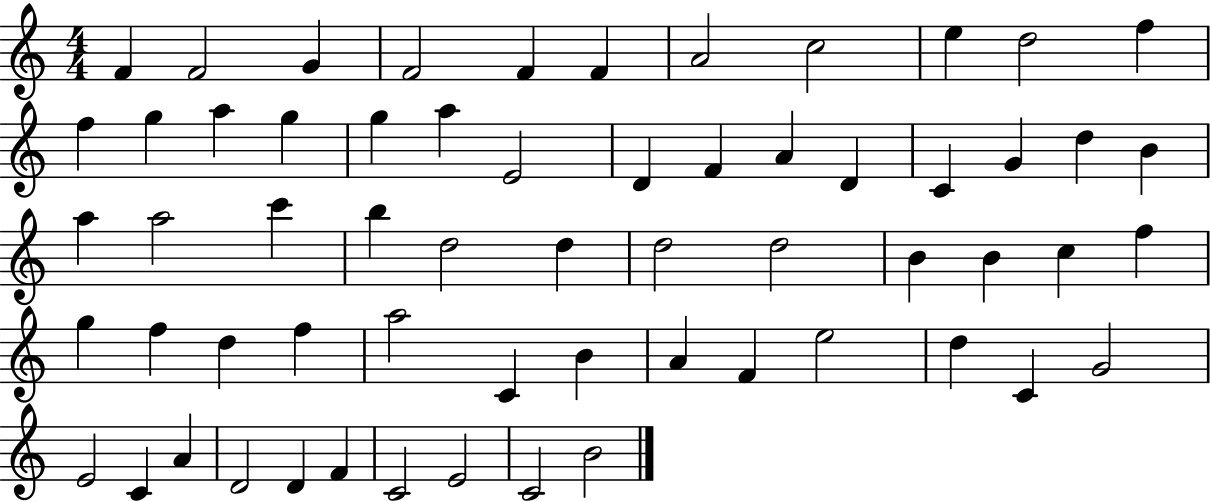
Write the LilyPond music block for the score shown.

{
  \clef treble
  \numericTimeSignature
  \time 4/4
  \key c \major
  f'4 f'2 g'4 | f'2 f'4 f'4 | a'2 c''2 | e''4 d''2 f''4 | \break f''4 g''4 a''4 g''4 | g''4 a''4 e'2 | d'4 f'4 a'4 d'4 | c'4 g'4 d''4 b'4 | \break a''4 a''2 c'''4 | b''4 d''2 d''4 | d''2 d''2 | b'4 b'4 c''4 f''4 | \break g''4 f''4 d''4 f''4 | a''2 c'4 b'4 | a'4 f'4 e''2 | d''4 c'4 g'2 | \break e'2 c'4 a'4 | d'2 d'4 f'4 | c'2 e'2 | c'2 b'2 | \break \bar "|."
}